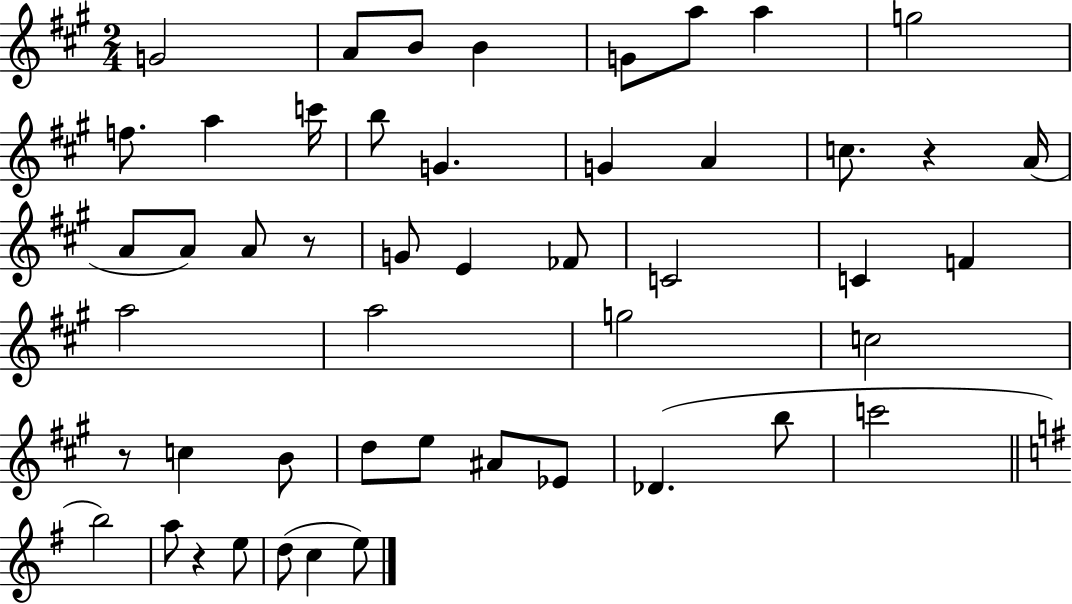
G4/h A4/e B4/e B4/q G4/e A5/e A5/q G5/h F5/e. A5/q C6/s B5/e G4/q. G4/q A4/q C5/e. R/q A4/s A4/e A4/e A4/e R/e G4/e E4/q Fb4/e C4/h C4/q F4/q A5/h A5/h G5/h C5/h R/e C5/q B4/e D5/e E5/e A#4/e Eb4/e Db4/q. B5/e C6/h B5/h A5/e R/q E5/e D5/e C5/q E5/e